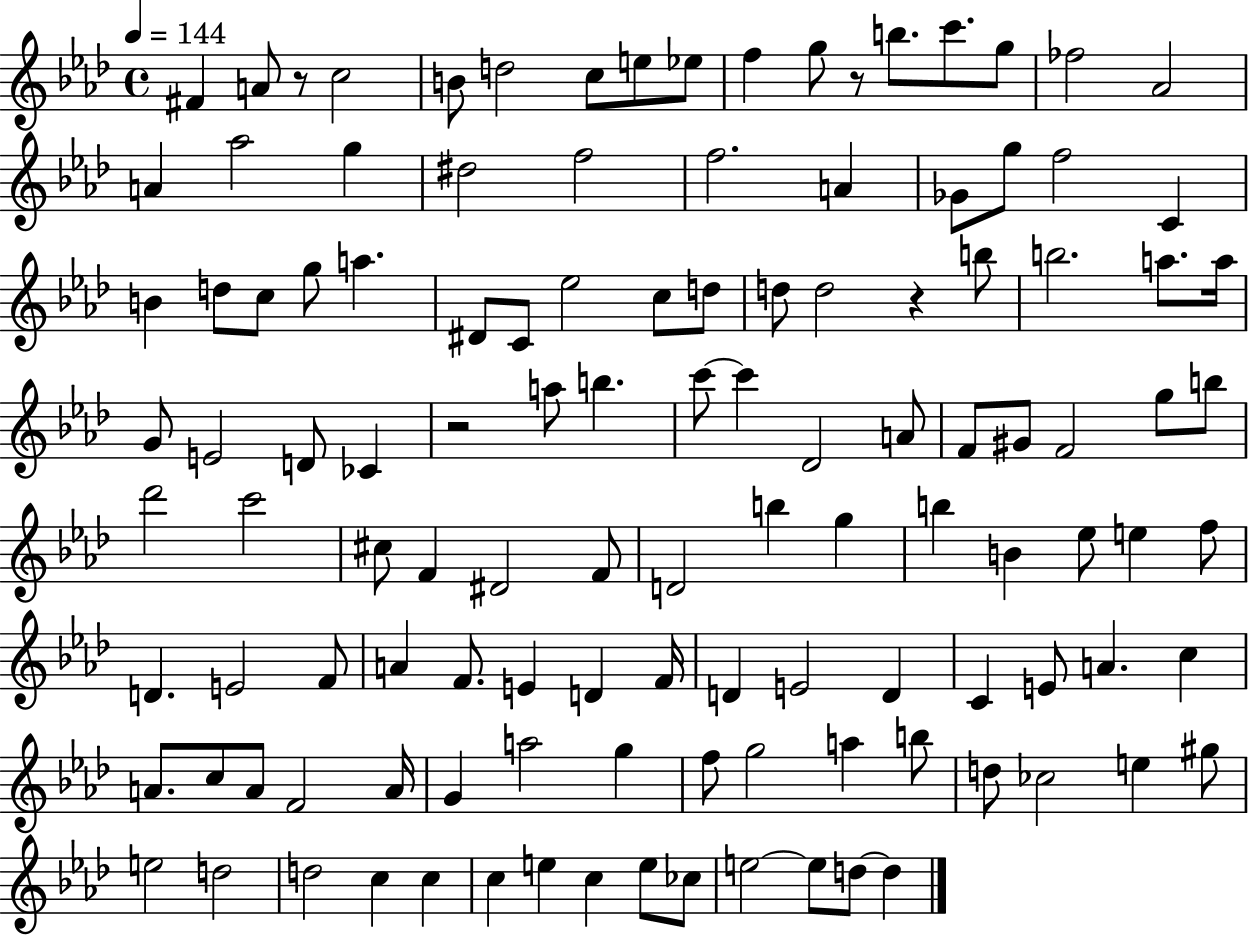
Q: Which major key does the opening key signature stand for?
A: Ab major